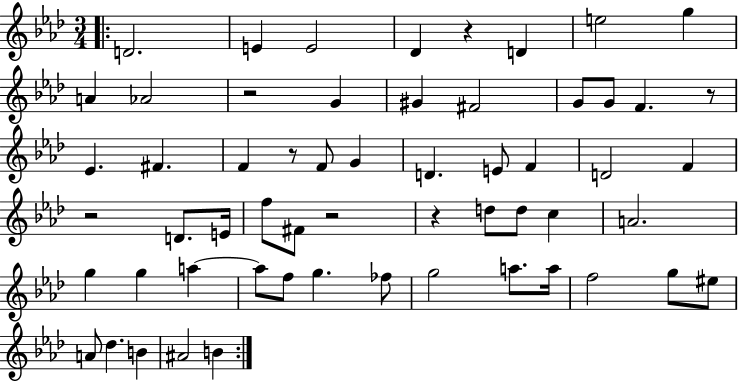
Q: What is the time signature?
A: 3/4